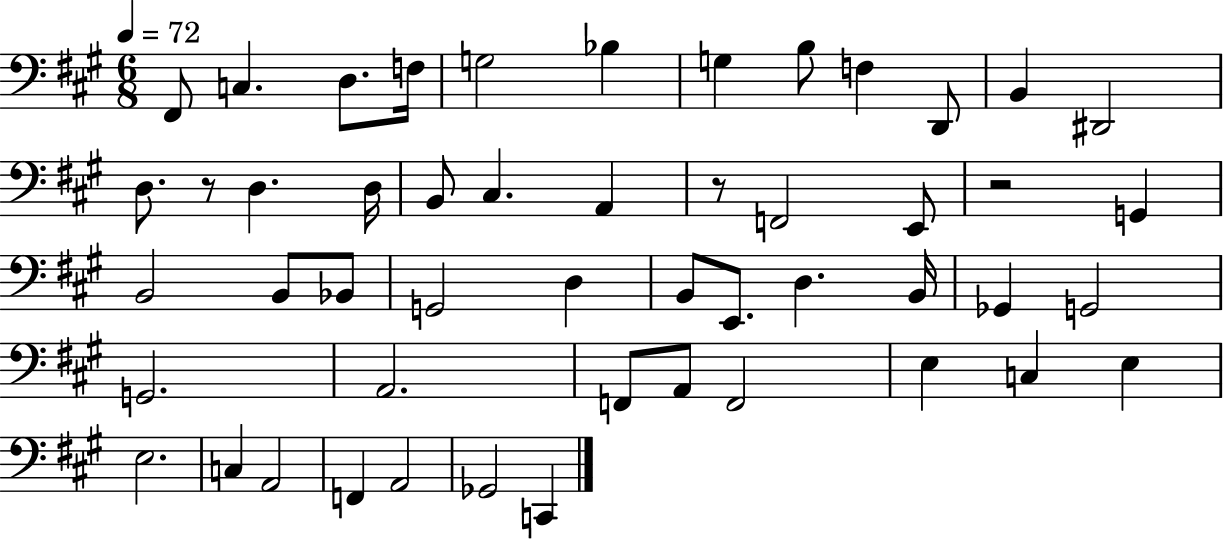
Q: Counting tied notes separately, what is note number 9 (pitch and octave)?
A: F3